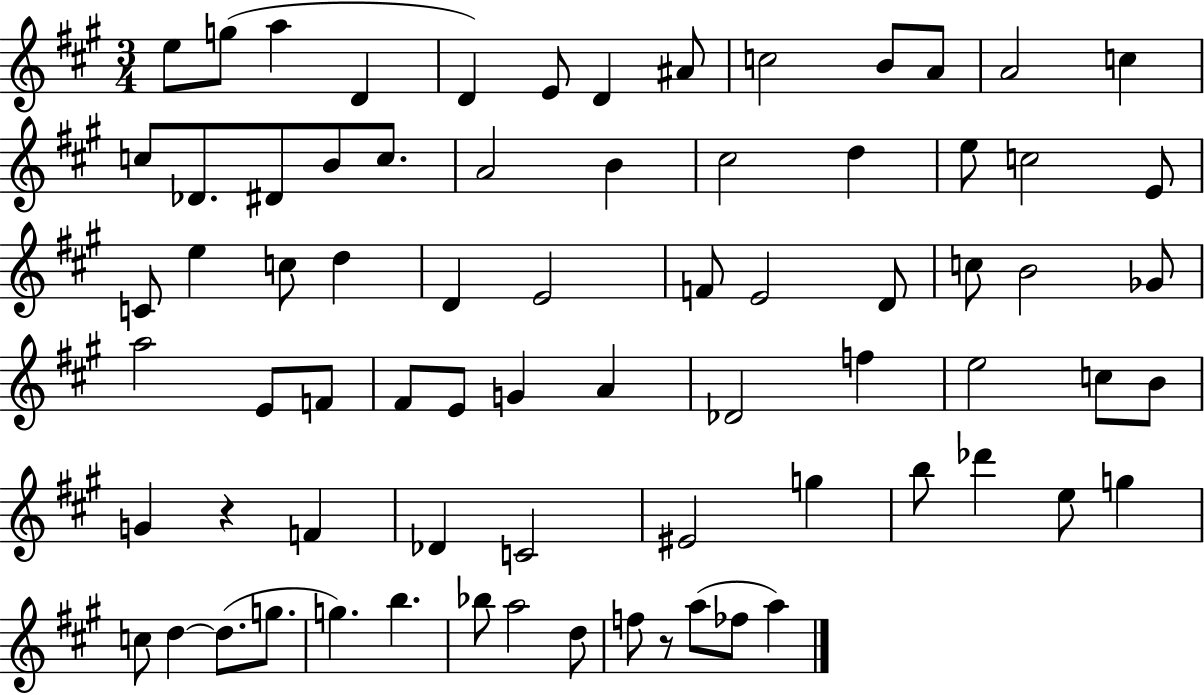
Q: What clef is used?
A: treble